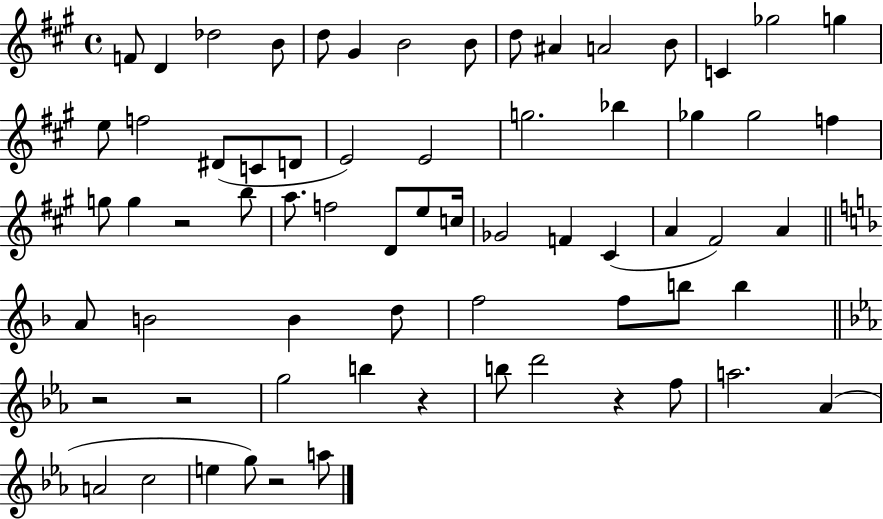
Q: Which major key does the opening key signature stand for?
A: A major